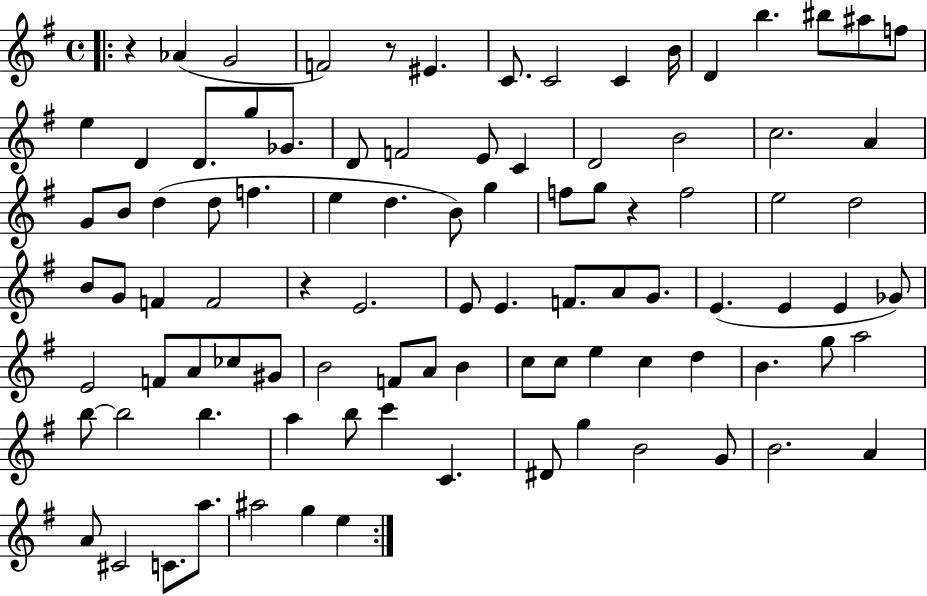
R/q Ab4/q G4/h F4/h R/e E#4/q. C4/e. C4/h C4/q B4/s D4/q B5/q. B#5/e A#5/e F5/e E5/q D4/q D4/e. G5/e Gb4/e. D4/e F4/h E4/e C4/q D4/h B4/h C5/h. A4/q G4/e B4/e D5/q D5/e F5/q. E5/q D5/q. B4/e G5/q F5/e G5/e R/q F5/h E5/h D5/h B4/e G4/e F4/q F4/h R/q E4/h. E4/e E4/q. F4/e. A4/e G4/e. E4/q. E4/q E4/q Gb4/e E4/h F4/e A4/e Cb5/e G#4/e B4/h F4/e A4/e B4/q C5/e C5/e E5/q C5/q D5/q B4/q. G5/e A5/h B5/e B5/h B5/q. A5/q B5/e C6/q C4/q. D#4/e G5/q B4/h G4/e B4/h. A4/q A4/e C#4/h C4/e. A5/e. A#5/h G5/q E5/q